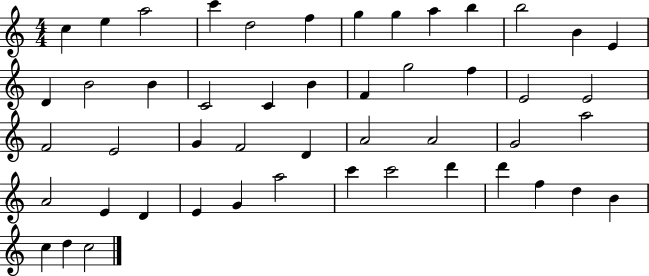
C5/q E5/q A5/h C6/q D5/h F5/q G5/q G5/q A5/q B5/q B5/h B4/q E4/q D4/q B4/h B4/q C4/h C4/q B4/q F4/q G5/h F5/q E4/h E4/h F4/h E4/h G4/q F4/h D4/q A4/h A4/h G4/h A5/h A4/h E4/q D4/q E4/q G4/q A5/h C6/q C6/h D6/q D6/q F5/q D5/q B4/q C5/q D5/q C5/h